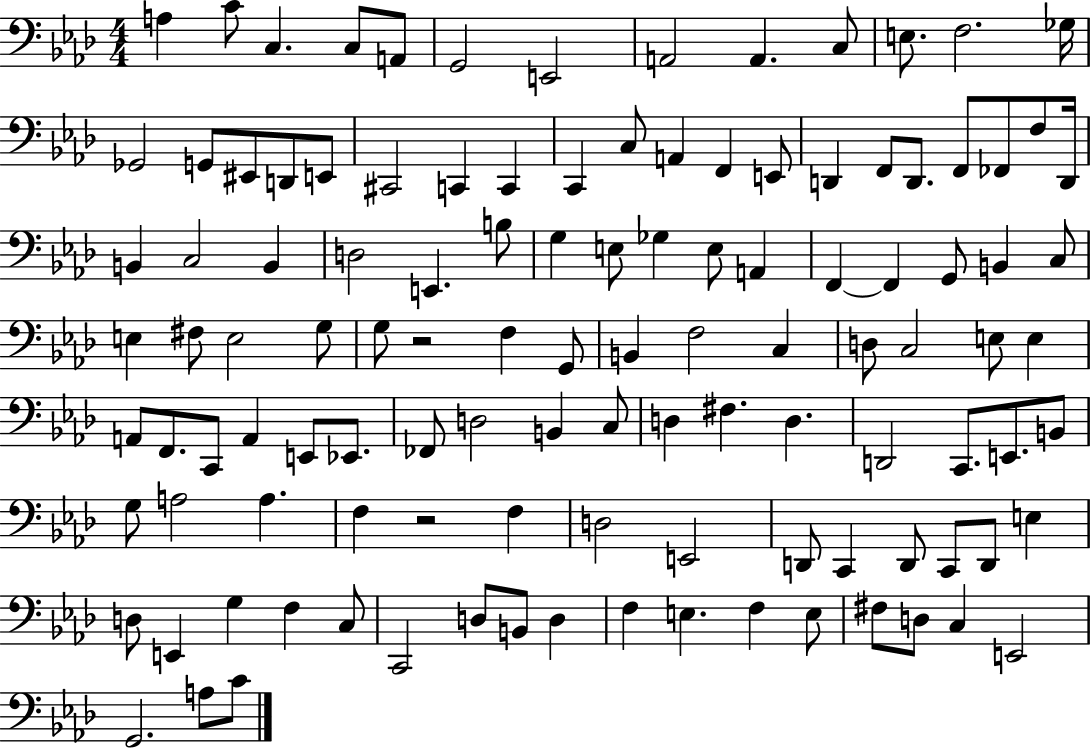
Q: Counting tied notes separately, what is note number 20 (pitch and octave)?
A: C2